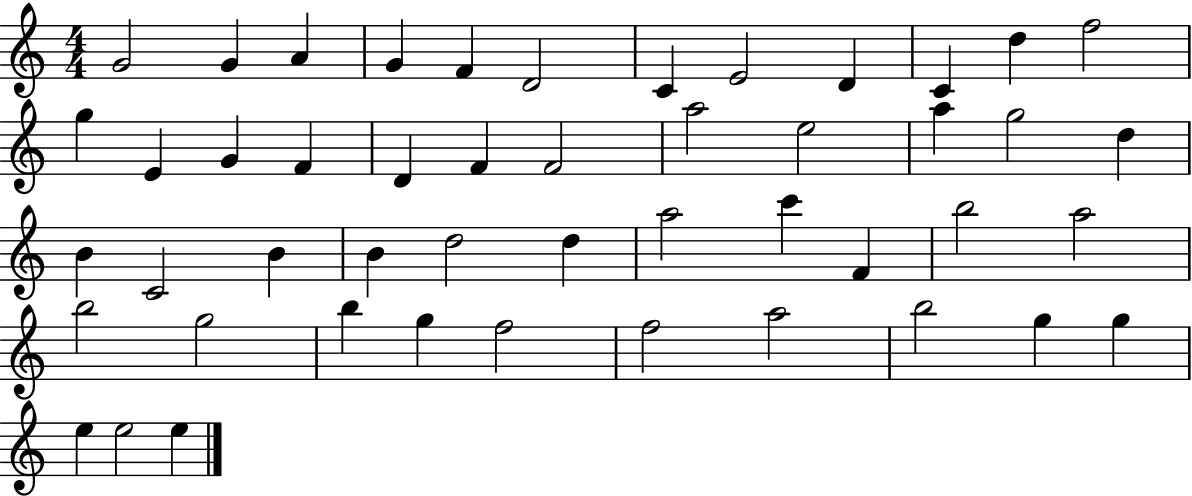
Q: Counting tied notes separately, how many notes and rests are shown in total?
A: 48